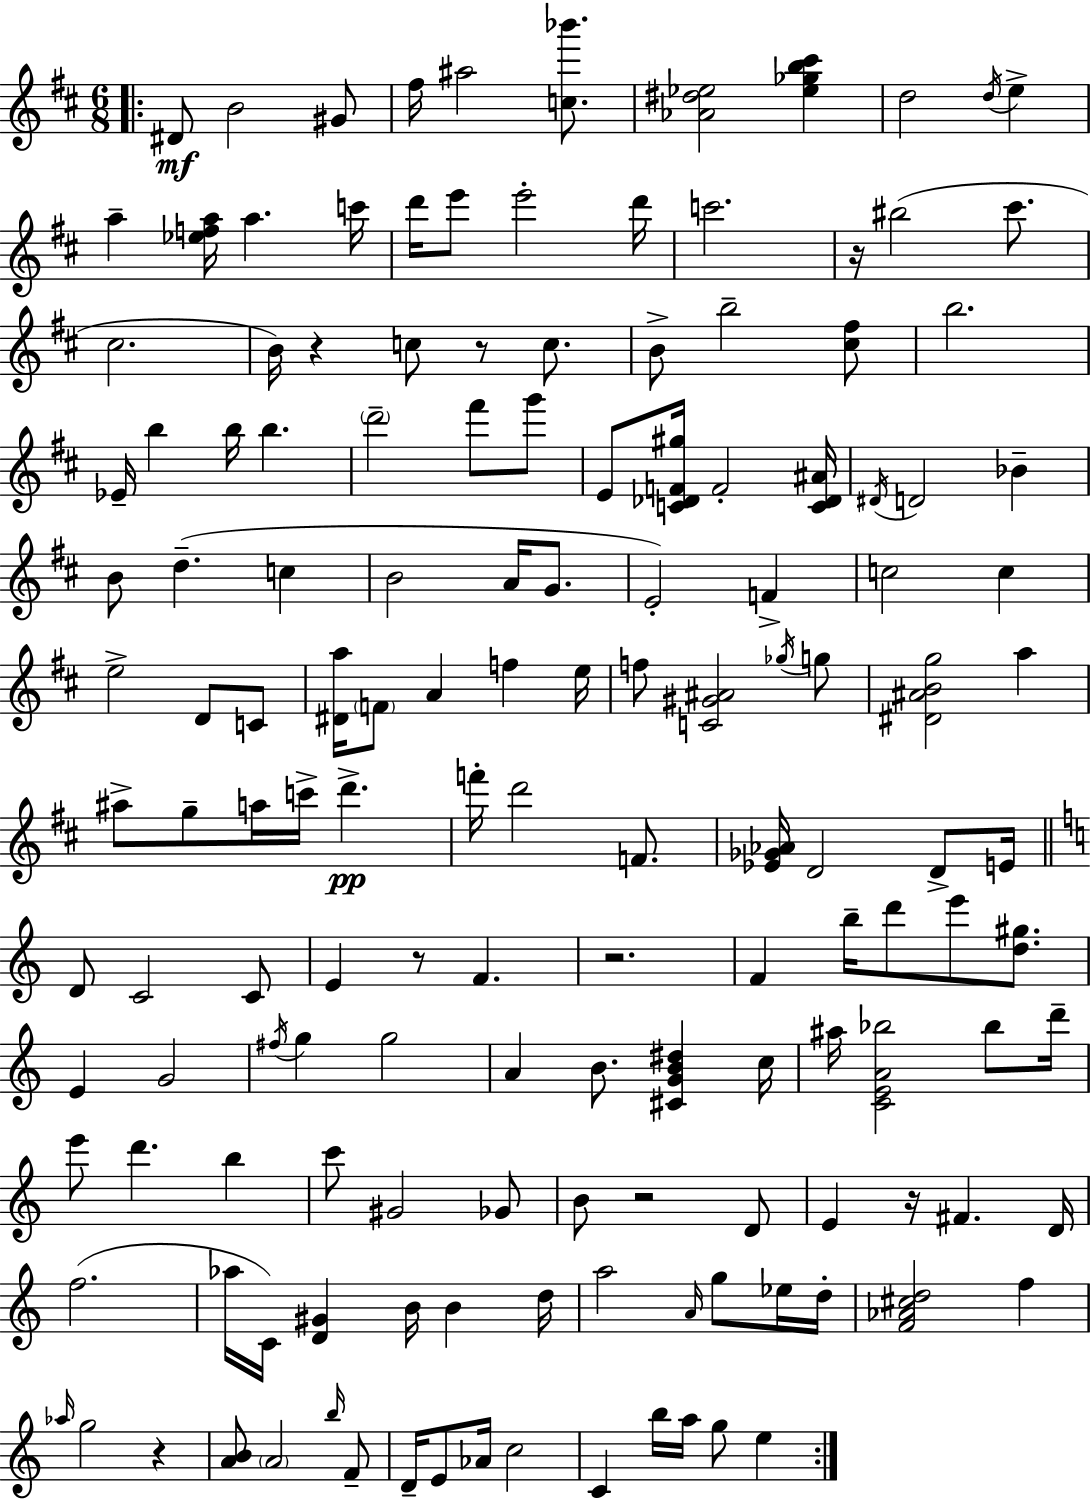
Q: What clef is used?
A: treble